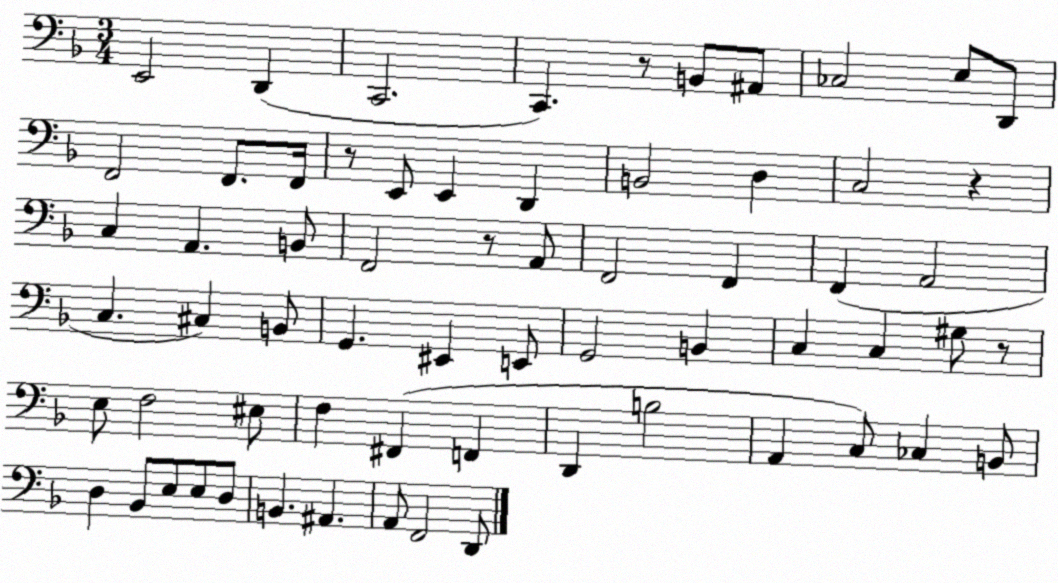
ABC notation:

X:1
T:
M:3/4
L:1/8
K:F clef=bass
E,,4 (D,,2 | C,,6 | C,,3) z =B,, ^A,, | _C,4 E, D,, |
F,,4 F,,3/2 F,,/2 | z E,, E,,2 D,,2 | =B,,4 D,2 | C,4 z2 |
C,2 A,,3 =B,, | F,,4 z A,, | F,,4 F,,2 | (F,,2 A,,4 |
C,3 ^C,2) =B,, | G,,3 ^E,,2 =E,, | G,,4 =B,,2 | C,2 C,2 ^G, z |
E, F,4 ^E, | F,2 (^F,,2 =F,,2 | D,,2 =B,4 | A,,2 C,) _C,2 =B,, |
D,2 B,, E, E, D, | =B,,3 ^A,,3 | A,, F,,4 D,, |]